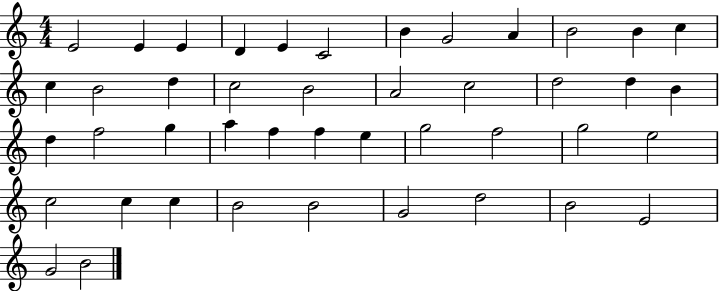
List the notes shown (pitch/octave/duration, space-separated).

E4/h E4/q E4/q D4/q E4/q C4/h B4/q G4/h A4/q B4/h B4/q C5/q C5/q B4/h D5/q C5/h B4/h A4/h C5/h D5/h D5/q B4/q D5/q F5/h G5/q A5/q F5/q F5/q E5/q G5/h F5/h G5/h E5/h C5/h C5/q C5/q B4/h B4/h G4/h D5/h B4/h E4/h G4/h B4/h